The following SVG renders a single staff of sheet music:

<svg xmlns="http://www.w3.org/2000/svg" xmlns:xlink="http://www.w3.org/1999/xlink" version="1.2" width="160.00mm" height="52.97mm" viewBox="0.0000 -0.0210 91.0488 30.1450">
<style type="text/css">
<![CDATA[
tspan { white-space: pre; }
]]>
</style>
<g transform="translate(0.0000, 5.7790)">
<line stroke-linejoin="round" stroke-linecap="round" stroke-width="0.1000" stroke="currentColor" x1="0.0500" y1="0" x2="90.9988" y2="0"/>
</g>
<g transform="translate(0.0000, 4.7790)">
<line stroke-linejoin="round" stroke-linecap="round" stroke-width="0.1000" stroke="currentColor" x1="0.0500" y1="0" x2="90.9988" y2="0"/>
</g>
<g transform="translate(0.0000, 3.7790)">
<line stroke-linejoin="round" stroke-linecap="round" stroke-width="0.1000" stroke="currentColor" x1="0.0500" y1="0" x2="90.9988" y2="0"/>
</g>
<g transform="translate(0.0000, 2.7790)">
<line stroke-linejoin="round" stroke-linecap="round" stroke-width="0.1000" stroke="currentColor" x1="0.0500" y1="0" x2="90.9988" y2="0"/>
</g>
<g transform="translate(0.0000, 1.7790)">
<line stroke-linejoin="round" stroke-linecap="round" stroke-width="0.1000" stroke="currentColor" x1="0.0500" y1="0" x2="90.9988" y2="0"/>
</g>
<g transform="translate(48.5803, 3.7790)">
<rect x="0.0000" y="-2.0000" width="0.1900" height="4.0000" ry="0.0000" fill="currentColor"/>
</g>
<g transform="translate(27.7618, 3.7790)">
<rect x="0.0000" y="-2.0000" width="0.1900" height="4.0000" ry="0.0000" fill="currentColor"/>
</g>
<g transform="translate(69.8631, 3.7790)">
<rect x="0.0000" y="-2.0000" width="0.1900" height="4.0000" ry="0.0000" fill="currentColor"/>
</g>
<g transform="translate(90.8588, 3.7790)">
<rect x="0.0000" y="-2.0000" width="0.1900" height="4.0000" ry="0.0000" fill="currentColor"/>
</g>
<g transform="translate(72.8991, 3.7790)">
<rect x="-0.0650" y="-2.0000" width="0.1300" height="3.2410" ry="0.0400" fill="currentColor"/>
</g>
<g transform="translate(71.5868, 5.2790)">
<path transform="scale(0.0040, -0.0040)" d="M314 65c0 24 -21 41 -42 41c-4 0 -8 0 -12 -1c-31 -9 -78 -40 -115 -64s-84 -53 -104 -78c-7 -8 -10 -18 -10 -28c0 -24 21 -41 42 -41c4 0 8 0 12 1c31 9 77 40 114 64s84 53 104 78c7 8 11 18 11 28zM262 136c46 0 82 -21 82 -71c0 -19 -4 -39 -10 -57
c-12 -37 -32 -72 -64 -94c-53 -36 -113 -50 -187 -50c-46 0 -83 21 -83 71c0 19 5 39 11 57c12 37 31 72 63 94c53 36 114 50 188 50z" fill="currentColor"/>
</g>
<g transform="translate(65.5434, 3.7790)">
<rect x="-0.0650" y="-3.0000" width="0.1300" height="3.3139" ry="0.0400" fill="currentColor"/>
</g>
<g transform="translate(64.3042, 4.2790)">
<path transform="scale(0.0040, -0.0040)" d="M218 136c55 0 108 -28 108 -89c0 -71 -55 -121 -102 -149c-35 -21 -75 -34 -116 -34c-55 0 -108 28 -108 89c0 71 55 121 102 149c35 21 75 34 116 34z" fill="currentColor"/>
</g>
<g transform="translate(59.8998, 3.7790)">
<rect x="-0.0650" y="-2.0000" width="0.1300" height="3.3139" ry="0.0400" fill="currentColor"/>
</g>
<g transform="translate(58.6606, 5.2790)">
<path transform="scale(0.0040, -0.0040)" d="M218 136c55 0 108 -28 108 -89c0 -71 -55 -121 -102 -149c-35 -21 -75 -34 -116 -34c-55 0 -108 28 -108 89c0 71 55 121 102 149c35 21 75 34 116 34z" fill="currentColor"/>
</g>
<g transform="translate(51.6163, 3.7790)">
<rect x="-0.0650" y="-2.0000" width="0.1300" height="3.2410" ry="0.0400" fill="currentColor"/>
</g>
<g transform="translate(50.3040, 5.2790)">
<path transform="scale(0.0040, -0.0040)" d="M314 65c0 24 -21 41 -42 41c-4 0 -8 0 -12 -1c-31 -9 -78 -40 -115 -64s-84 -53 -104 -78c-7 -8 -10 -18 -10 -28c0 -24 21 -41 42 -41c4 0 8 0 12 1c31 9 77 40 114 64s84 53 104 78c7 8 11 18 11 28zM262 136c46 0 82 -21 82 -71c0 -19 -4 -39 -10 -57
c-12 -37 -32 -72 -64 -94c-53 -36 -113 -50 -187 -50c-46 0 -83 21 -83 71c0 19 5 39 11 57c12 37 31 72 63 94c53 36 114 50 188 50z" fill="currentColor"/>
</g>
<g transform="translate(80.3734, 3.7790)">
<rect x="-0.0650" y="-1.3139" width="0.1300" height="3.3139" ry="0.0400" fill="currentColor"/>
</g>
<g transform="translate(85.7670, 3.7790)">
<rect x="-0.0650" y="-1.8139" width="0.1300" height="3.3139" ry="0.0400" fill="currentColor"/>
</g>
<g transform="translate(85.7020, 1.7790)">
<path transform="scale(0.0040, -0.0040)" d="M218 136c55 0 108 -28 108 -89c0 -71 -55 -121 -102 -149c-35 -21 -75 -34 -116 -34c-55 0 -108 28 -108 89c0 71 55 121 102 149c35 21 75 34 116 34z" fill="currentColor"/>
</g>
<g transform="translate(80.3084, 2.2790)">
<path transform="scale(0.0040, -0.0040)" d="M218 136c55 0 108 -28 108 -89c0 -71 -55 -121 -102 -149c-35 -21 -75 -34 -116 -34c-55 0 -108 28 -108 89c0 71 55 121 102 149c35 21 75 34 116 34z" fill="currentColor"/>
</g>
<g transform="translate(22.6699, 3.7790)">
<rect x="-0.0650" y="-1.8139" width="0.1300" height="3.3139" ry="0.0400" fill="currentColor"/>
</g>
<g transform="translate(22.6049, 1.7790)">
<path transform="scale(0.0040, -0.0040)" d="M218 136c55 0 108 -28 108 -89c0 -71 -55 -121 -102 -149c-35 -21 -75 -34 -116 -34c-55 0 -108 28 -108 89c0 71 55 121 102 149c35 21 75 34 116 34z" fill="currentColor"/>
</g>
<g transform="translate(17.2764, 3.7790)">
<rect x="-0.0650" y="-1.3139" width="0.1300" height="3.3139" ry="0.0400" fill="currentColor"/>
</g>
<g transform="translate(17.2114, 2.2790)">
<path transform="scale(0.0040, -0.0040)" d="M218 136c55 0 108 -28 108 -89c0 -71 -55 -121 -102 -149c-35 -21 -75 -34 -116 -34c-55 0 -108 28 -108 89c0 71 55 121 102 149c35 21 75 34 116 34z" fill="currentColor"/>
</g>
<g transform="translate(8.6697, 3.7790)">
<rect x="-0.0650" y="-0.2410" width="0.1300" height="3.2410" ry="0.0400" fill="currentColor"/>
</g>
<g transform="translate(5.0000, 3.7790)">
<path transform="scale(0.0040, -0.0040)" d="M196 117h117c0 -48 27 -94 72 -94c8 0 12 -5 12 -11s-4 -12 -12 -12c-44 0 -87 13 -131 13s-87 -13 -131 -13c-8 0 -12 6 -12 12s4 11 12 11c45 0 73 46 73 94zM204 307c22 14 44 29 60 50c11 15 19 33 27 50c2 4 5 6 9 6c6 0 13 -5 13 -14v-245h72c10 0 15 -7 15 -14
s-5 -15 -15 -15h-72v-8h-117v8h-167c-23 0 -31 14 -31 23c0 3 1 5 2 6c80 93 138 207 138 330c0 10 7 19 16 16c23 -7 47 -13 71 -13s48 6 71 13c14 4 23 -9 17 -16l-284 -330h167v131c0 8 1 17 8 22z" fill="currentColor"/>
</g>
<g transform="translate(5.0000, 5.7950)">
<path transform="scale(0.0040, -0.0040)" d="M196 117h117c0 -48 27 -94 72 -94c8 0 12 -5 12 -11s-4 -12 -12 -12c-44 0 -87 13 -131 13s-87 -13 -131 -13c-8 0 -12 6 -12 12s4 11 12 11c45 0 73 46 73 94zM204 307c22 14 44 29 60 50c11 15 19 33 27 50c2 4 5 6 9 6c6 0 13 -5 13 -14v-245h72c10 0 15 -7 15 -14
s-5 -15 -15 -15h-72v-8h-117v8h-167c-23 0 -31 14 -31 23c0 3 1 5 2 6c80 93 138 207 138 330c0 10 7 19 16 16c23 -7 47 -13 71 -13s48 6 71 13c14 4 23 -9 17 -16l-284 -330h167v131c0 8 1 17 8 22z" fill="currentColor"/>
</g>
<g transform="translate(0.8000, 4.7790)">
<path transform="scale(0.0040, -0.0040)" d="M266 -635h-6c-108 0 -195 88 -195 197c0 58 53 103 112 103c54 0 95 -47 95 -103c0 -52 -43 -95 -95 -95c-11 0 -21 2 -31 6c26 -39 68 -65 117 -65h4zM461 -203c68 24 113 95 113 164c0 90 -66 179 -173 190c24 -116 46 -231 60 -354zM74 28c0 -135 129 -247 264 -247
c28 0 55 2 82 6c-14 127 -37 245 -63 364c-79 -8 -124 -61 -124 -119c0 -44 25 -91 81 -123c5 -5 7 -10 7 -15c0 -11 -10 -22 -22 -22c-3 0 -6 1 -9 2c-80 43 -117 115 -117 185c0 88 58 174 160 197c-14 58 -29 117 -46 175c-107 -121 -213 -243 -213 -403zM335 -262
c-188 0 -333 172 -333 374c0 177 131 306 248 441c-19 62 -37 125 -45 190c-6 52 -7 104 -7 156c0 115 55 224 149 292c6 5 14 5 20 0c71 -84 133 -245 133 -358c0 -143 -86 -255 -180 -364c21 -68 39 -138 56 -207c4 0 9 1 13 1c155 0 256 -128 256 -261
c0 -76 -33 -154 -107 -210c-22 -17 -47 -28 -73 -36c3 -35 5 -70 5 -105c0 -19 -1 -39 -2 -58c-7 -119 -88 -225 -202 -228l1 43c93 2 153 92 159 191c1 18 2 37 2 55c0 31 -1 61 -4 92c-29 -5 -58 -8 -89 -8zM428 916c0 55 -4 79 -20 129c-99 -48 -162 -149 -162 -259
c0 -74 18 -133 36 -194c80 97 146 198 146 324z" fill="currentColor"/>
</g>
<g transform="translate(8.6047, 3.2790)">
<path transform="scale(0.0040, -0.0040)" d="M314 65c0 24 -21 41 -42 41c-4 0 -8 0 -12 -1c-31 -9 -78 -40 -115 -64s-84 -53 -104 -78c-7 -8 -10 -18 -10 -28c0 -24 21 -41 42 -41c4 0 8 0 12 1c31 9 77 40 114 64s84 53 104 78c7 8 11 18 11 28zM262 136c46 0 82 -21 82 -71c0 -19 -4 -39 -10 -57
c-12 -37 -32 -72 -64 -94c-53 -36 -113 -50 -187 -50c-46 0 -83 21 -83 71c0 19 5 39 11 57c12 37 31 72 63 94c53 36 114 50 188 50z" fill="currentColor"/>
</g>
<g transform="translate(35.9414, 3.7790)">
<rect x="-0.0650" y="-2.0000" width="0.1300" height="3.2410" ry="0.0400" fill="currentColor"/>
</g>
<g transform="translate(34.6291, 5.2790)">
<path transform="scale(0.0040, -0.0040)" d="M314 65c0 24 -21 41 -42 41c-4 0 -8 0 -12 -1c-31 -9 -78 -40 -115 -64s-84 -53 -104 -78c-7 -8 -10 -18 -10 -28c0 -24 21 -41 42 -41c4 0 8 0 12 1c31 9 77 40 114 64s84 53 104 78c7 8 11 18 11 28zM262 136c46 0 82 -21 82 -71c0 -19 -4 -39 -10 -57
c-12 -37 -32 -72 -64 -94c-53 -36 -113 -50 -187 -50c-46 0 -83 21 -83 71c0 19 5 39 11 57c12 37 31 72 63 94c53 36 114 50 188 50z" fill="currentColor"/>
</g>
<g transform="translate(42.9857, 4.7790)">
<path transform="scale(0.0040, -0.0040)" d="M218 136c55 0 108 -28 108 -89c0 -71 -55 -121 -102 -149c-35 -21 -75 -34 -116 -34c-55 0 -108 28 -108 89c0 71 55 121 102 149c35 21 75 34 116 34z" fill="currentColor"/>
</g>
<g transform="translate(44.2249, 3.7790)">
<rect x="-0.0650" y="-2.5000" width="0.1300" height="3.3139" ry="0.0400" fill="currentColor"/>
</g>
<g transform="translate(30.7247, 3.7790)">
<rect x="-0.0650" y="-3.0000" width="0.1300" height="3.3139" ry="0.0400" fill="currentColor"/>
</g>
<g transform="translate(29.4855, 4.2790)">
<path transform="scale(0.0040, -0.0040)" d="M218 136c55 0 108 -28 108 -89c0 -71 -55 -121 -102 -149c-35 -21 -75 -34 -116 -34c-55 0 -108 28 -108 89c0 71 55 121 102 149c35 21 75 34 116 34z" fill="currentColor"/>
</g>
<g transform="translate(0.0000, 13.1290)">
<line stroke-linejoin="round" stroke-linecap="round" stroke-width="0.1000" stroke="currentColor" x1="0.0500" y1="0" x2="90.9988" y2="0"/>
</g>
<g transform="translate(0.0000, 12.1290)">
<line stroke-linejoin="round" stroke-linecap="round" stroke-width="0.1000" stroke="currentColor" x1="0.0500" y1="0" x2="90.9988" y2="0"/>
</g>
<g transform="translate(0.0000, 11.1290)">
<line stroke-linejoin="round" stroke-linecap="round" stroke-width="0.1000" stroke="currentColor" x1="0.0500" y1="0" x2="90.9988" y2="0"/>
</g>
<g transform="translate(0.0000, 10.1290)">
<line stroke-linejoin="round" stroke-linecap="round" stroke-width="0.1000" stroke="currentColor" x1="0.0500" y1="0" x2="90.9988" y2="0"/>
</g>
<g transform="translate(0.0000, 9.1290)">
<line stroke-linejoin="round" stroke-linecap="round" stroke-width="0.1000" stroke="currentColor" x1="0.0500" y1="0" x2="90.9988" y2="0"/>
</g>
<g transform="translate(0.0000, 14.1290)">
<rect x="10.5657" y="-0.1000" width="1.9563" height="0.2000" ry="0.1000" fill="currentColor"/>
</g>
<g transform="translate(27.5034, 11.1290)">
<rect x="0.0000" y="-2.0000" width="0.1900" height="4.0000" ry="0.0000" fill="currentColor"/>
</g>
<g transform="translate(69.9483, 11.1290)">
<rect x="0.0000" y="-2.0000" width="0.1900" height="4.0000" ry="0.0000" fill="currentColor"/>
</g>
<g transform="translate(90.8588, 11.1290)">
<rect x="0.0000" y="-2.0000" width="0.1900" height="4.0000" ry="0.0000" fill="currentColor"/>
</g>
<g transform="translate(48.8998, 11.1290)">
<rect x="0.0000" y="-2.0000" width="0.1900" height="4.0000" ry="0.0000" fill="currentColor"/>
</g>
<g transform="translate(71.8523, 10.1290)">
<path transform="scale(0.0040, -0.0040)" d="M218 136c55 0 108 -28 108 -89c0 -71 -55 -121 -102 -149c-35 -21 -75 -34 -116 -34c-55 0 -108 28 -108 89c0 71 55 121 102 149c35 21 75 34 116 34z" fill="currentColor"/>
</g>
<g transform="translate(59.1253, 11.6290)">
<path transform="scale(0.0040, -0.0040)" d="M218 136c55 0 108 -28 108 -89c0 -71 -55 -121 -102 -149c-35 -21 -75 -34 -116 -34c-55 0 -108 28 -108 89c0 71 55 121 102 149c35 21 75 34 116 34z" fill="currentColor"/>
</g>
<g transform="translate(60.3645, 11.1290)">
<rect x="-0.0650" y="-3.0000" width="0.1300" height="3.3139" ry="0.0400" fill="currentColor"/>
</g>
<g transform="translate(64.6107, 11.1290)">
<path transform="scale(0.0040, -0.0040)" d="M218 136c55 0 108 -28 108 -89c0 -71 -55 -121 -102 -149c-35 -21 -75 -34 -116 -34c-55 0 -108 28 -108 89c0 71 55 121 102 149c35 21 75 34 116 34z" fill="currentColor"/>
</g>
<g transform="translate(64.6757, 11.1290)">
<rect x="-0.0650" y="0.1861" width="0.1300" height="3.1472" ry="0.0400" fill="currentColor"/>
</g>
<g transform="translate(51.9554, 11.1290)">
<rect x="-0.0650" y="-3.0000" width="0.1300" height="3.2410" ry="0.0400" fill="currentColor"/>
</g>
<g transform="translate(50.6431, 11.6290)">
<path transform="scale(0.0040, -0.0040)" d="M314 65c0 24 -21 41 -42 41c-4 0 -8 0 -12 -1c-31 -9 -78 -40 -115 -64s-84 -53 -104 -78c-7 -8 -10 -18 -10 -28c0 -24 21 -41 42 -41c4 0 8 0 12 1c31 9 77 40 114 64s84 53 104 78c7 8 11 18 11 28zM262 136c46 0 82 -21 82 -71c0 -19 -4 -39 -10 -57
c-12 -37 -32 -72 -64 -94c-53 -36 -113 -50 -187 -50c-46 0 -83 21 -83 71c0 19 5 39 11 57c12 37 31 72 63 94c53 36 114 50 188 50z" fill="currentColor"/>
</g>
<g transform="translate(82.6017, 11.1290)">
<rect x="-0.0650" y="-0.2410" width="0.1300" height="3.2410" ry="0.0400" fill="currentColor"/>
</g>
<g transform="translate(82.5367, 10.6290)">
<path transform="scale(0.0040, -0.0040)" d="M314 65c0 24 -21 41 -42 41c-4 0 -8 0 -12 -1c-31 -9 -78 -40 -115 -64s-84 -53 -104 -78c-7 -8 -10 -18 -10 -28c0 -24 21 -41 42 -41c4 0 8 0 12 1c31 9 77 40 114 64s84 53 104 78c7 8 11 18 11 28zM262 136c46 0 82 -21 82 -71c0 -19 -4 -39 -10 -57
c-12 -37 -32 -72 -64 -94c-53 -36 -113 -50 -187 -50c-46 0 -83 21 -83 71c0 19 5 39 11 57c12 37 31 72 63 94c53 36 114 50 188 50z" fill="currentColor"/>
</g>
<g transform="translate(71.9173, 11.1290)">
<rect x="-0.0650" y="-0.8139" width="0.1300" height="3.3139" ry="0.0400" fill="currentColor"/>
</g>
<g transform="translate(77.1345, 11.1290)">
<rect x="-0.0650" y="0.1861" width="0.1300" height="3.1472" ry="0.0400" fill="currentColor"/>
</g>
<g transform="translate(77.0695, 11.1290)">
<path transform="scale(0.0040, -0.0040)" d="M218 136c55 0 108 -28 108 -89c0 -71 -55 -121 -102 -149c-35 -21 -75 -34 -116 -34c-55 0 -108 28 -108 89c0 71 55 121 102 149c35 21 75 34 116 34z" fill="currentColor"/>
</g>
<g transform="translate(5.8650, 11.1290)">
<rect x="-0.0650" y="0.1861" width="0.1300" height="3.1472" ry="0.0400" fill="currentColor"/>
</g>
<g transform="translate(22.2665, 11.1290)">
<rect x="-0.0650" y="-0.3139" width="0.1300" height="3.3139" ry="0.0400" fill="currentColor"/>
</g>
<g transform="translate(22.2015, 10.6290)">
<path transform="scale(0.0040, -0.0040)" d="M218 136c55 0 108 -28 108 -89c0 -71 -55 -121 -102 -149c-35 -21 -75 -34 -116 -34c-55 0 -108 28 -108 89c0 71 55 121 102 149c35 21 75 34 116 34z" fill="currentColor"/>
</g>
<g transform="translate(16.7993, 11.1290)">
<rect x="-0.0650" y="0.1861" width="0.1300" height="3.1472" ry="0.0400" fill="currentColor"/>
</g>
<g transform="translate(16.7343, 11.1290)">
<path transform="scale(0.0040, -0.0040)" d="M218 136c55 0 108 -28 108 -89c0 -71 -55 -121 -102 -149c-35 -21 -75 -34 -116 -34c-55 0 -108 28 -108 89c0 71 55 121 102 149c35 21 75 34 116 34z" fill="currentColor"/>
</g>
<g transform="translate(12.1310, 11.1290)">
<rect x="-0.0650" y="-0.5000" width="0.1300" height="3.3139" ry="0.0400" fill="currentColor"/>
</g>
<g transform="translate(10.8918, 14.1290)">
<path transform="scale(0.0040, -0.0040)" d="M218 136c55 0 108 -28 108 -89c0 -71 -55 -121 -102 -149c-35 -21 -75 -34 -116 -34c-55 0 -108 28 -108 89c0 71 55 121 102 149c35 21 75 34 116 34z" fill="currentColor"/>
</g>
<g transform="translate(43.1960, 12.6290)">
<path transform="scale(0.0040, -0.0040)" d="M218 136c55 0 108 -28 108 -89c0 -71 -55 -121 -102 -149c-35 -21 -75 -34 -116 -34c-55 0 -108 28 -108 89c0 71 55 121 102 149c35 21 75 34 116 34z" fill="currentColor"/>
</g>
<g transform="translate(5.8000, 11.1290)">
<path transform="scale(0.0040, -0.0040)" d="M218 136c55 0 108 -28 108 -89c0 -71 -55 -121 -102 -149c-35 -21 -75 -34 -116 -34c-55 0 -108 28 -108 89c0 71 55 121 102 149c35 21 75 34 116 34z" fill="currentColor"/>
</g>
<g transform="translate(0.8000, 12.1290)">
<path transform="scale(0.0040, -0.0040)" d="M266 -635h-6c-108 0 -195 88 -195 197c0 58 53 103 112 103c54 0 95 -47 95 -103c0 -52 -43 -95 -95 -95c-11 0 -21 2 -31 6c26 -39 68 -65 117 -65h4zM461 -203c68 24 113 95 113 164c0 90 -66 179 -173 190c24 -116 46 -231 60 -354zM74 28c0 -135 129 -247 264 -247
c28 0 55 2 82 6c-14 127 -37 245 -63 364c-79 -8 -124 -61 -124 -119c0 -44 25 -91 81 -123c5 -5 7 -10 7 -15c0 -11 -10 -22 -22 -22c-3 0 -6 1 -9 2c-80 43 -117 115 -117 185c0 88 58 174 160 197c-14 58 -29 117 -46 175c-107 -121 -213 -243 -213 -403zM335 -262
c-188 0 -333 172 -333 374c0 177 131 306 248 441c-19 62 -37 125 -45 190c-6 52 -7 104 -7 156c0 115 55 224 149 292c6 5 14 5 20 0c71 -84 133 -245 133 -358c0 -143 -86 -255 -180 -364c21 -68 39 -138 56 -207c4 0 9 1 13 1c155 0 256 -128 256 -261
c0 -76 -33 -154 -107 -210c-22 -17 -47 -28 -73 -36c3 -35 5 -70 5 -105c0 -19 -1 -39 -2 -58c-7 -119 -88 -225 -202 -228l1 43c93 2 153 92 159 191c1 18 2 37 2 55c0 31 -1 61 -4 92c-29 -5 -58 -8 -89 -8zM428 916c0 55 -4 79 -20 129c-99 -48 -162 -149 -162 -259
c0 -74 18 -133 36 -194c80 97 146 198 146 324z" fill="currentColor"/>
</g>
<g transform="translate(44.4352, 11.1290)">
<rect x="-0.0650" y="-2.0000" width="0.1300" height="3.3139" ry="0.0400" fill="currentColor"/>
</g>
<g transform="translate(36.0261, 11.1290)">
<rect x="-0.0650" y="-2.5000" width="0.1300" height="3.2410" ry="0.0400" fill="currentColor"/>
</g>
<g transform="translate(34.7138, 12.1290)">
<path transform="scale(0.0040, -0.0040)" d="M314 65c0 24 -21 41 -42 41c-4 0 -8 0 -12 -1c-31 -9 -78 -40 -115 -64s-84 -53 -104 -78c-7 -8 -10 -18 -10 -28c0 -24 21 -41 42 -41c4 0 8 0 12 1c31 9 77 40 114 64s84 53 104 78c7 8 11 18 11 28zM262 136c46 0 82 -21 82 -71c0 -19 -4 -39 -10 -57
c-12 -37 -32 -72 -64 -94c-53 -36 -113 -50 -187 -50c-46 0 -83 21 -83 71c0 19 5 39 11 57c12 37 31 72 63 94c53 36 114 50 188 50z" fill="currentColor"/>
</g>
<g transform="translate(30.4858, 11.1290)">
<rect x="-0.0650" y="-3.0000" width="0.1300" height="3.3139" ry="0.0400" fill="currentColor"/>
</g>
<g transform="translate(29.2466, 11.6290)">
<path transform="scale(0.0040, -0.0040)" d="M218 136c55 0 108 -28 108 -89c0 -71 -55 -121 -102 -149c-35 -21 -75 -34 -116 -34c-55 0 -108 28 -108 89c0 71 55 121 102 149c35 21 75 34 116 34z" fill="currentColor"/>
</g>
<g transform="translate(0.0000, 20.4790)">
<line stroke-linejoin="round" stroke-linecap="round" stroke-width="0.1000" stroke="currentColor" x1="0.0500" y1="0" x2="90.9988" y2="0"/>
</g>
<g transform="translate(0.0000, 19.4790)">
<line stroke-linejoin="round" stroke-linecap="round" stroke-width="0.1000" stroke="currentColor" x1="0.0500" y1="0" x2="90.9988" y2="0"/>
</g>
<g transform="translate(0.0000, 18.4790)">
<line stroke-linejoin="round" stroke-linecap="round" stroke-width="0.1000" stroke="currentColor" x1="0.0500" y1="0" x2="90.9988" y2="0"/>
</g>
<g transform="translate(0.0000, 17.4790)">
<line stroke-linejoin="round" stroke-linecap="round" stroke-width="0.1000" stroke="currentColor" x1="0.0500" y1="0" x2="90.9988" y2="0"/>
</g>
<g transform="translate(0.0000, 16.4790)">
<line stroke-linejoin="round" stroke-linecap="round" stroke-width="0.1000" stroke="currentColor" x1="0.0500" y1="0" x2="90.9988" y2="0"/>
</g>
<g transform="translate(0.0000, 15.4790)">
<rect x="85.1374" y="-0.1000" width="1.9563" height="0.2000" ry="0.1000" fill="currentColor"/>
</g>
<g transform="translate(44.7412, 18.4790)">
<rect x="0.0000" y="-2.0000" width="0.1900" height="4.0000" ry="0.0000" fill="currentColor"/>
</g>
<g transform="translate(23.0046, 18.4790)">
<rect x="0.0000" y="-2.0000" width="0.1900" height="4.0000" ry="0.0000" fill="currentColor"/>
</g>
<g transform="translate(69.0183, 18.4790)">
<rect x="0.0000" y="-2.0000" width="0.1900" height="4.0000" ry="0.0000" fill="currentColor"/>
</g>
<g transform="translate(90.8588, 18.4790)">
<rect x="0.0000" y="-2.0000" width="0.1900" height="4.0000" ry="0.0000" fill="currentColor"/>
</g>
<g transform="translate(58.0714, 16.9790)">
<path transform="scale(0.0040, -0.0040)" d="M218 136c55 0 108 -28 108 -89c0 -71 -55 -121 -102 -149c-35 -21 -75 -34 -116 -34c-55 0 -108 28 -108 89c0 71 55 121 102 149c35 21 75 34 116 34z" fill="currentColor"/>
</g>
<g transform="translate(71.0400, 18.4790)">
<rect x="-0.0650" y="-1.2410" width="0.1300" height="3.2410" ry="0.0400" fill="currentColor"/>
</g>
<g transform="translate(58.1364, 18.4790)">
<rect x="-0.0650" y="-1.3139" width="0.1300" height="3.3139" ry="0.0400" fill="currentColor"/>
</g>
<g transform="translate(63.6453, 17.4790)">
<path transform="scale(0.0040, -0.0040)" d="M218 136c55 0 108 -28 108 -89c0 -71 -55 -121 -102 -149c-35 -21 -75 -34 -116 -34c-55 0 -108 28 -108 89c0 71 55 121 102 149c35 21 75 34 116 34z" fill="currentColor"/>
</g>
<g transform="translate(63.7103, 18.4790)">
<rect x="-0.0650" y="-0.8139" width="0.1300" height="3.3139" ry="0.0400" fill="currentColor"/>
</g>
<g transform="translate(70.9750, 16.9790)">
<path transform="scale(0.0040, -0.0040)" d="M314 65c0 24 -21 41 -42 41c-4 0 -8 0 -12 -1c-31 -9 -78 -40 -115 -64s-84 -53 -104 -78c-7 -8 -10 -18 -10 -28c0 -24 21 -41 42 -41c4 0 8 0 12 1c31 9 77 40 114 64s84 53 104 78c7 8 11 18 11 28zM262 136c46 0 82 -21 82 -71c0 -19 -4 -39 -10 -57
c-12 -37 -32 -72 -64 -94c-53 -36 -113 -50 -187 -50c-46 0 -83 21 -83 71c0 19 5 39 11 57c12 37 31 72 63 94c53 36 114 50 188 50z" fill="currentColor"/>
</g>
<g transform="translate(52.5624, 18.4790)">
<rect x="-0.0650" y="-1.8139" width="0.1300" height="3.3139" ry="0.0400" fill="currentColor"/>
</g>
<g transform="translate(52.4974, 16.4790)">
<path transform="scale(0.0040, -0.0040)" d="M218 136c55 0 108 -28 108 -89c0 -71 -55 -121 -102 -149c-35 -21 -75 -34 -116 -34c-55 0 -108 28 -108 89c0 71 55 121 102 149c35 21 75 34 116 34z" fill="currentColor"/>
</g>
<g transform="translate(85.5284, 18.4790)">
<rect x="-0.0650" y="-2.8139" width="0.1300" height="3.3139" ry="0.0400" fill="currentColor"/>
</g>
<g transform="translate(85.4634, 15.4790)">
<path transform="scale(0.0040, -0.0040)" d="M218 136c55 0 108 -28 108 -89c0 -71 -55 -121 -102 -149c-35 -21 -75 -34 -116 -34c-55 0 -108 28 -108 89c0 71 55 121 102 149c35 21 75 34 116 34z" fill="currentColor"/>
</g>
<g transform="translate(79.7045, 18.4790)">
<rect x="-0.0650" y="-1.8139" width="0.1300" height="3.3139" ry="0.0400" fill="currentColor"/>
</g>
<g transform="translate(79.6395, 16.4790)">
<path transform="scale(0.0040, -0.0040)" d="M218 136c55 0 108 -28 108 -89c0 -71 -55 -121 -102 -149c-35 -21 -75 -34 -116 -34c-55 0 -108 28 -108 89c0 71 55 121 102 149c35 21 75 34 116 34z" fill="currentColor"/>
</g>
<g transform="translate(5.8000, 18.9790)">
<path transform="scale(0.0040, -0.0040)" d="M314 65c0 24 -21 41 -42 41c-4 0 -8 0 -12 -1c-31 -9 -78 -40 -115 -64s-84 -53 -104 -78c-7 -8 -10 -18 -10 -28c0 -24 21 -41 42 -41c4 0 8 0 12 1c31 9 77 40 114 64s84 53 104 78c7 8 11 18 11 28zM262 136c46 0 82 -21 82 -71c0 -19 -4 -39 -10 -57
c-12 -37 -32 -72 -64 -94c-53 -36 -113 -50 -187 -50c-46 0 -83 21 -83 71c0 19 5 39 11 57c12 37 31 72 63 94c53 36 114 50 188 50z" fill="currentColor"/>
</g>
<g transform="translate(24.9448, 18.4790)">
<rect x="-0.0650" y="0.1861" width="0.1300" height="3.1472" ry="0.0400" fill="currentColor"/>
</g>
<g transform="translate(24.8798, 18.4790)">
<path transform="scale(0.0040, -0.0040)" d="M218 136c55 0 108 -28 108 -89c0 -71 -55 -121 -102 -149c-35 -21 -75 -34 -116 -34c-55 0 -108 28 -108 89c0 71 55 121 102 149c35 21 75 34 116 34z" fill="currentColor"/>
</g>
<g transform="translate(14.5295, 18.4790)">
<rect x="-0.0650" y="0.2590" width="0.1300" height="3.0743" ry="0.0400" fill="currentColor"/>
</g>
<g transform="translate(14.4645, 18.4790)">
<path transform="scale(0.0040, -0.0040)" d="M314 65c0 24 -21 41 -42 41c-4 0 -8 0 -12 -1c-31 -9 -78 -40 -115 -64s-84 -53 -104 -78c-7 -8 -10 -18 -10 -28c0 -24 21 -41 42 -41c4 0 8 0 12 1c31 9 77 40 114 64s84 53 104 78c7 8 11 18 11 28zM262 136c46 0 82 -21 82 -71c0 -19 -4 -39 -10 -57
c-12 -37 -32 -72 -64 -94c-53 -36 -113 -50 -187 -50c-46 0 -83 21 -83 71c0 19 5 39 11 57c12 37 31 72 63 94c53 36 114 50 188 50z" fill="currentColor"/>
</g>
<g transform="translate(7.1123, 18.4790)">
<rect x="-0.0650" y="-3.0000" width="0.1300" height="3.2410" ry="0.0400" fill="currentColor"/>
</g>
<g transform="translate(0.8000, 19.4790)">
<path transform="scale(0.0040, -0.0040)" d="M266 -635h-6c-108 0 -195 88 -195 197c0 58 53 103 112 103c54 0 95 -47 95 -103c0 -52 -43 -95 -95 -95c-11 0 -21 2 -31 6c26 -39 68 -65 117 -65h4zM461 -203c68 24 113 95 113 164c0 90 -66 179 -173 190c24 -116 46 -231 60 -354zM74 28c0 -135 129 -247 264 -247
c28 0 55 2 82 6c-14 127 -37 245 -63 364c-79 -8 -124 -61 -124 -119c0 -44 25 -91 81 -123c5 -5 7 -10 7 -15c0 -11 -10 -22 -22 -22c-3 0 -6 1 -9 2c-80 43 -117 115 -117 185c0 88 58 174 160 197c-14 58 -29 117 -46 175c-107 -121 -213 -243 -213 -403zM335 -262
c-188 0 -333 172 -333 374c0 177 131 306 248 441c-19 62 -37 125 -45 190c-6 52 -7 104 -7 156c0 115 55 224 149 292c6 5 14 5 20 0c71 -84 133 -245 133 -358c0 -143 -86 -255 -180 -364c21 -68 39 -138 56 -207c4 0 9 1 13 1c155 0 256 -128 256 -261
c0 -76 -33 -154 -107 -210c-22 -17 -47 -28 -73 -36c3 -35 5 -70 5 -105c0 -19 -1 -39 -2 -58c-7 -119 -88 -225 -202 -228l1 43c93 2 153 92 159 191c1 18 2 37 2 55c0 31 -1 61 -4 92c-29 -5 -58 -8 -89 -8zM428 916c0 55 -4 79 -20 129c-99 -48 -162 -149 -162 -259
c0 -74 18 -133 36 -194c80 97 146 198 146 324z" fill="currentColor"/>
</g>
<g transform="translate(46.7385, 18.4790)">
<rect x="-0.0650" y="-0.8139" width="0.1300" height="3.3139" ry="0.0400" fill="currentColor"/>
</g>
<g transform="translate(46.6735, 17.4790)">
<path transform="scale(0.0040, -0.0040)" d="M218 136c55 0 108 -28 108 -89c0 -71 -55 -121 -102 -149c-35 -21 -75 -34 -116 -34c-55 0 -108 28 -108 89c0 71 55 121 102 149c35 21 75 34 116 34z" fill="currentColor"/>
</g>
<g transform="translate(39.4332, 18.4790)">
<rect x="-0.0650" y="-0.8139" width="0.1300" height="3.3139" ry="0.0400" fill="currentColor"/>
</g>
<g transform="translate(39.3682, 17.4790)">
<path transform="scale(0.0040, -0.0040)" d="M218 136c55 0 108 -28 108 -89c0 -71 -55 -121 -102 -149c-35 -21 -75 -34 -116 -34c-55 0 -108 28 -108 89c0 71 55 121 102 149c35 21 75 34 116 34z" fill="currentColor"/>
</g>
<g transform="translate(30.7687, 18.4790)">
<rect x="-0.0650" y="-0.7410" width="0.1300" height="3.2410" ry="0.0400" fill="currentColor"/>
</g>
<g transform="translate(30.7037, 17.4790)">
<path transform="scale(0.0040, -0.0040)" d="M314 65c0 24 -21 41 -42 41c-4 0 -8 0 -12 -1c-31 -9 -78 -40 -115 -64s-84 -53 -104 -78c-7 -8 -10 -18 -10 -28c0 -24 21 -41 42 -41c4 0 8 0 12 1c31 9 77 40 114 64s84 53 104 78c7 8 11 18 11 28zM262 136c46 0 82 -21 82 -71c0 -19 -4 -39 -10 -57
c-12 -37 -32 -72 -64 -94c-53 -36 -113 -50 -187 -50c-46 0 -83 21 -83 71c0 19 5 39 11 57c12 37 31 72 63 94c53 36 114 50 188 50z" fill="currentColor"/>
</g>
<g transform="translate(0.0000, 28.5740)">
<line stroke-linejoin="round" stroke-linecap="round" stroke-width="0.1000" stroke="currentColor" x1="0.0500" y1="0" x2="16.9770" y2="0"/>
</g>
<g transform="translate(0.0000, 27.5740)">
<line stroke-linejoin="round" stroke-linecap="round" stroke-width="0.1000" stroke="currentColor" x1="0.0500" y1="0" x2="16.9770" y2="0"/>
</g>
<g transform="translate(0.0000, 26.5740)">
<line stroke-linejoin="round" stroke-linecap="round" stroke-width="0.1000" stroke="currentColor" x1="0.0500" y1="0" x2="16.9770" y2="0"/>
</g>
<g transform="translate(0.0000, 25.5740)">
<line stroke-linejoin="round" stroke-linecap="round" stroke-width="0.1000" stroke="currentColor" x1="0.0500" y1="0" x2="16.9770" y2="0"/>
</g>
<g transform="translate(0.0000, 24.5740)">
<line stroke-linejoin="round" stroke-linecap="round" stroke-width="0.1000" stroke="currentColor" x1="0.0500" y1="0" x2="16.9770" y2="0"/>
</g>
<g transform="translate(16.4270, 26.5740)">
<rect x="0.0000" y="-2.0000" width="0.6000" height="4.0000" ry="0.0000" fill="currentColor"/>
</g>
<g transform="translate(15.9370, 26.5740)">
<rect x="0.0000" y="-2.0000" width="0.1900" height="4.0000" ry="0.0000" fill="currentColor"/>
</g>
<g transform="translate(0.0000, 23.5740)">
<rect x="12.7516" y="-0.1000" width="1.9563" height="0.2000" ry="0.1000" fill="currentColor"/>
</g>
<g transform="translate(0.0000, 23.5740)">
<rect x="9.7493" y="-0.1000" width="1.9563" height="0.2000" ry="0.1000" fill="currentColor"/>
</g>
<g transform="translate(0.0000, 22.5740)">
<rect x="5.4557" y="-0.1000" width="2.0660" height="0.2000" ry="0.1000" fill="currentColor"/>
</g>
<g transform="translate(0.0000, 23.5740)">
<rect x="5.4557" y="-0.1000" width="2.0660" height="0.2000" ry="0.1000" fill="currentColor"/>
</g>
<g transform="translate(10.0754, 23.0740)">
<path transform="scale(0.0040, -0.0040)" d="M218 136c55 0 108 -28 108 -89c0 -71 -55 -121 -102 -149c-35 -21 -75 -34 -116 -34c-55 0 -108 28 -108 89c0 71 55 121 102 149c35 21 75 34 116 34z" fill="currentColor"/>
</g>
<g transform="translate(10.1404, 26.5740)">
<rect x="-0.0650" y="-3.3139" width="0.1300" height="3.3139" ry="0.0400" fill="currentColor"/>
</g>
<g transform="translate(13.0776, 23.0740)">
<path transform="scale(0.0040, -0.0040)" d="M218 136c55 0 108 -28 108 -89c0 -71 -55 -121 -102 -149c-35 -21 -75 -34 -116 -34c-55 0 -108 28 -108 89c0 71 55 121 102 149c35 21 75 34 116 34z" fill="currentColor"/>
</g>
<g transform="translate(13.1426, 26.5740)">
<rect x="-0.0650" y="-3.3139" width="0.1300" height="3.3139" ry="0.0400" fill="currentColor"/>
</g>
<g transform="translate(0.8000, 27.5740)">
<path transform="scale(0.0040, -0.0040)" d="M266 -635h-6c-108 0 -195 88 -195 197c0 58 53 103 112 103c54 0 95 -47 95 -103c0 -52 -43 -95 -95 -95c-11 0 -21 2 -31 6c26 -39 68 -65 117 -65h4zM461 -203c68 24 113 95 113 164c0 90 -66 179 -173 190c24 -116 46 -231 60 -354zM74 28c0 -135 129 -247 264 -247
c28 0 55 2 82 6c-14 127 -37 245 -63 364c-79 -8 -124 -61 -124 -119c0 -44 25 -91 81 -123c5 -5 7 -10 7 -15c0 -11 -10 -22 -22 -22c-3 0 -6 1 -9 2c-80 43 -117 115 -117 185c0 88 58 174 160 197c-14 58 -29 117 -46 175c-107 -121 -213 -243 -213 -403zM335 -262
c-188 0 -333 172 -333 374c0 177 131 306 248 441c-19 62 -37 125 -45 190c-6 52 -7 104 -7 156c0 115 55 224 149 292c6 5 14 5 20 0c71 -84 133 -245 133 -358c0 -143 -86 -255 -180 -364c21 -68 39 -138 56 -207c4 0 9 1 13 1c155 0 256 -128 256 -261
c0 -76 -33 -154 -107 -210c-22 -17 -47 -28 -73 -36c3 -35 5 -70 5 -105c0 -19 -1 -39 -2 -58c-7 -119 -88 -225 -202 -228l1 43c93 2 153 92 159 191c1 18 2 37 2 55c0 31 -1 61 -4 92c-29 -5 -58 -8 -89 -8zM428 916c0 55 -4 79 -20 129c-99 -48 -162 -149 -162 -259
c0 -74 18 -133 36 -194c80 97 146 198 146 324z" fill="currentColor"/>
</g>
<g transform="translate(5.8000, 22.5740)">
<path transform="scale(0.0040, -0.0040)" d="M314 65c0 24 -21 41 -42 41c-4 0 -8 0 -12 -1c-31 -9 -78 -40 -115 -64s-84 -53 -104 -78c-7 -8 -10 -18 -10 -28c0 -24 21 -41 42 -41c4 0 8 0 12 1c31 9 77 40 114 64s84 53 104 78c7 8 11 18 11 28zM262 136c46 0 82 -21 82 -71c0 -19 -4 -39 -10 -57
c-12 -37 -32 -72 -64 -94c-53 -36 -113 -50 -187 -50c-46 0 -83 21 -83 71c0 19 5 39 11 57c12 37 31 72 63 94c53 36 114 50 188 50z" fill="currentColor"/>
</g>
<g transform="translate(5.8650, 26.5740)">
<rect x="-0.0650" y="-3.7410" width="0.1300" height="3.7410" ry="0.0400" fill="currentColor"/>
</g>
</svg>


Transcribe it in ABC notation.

X:1
T:
M:4/4
L:1/8
K:C
c4 e2 f2 | A2 F4 G2 | F4 F2 A2 | F4 e2 f2 |
B2 C2 B2 c2 | A2 G4 F2 | A4 A2 B2 | d2 B2 c4 |
A4 B4 | B2 d4 d2 | d2 f2 e2 d2 | e4 f2 a2 |
c'4 b2 b2 |]